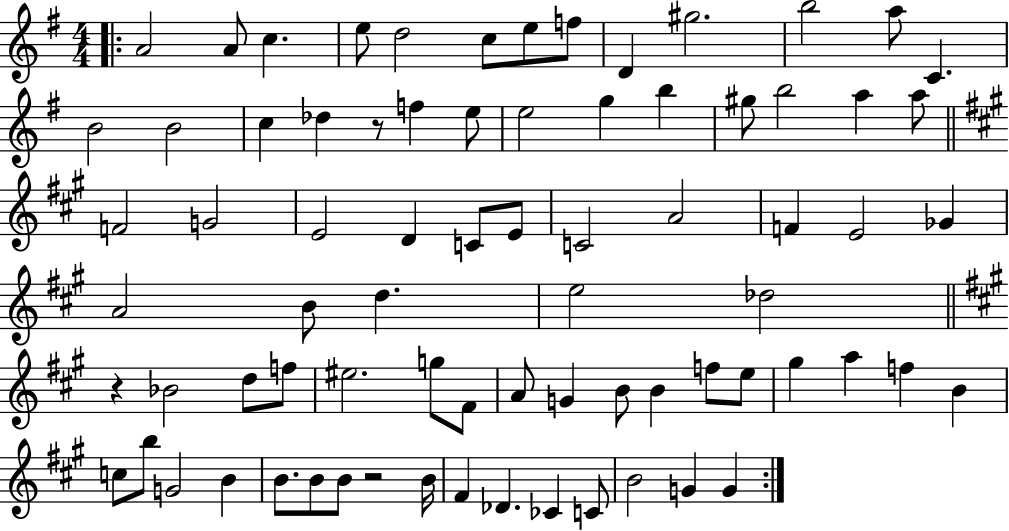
{
  \clef treble
  \numericTimeSignature
  \time 4/4
  \key g \major
  \repeat volta 2 { \bar ".|:" a'2 a'8 c''4. | e''8 d''2 c''8 e''8 f''8 | d'4 gis''2. | b''2 a''8 c'4. | \break b'2 b'2 | c''4 des''4 r8 f''4 e''8 | e''2 g''4 b''4 | gis''8 b''2 a''4 a''8 | \break \bar "||" \break \key a \major f'2 g'2 | e'2 d'4 c'8 e'8 | c'2 a'2 | f'4 e'2 ges'4 | \break a'2 b'8 d''4. | e''2 des''2 | \bar "||" \break \key a \major r4 bes'2 d''8 f''8 | eis''2. g''8 fis'8 | a'8 g'4 b'8 b'4 f''8 e''8 | gis''4 a''4 f''4 b'4 | \break c''8 b''8 g'2 b'4 | b'8. b'8 b'8 r2 b'16 | fis'4 des'4. ces'4 c'8 | b'2 g'4 g'4 | \break }
}